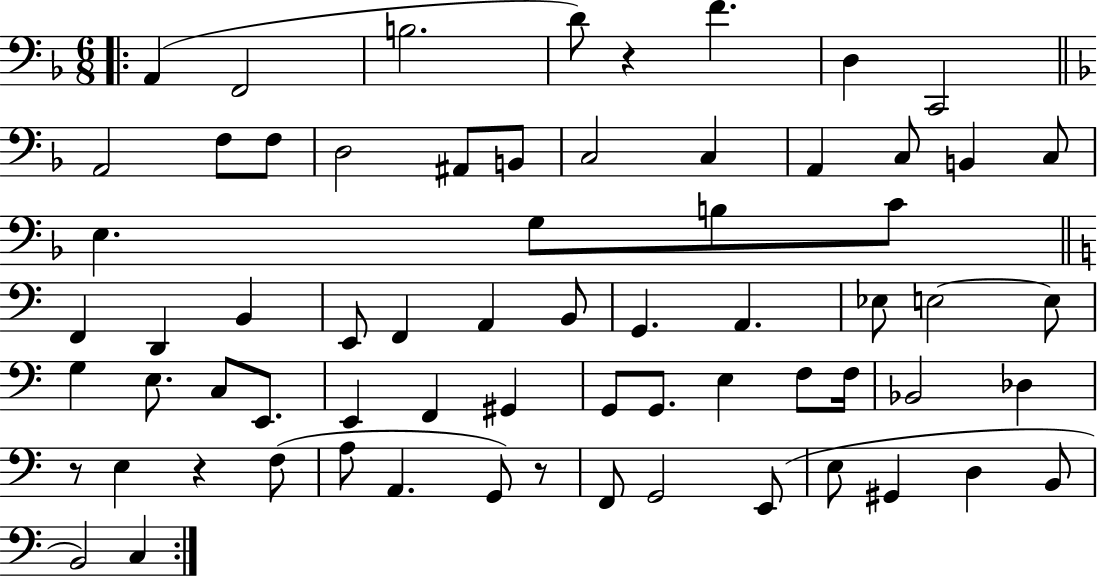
A2/q F2/h B3/h. D4/e R/q F4/q. D3/q C2/h A2/h F3/e F3/e D3/h A#2/e B2/e C3/h C3/q A2/q C3/e B2/q C3/e E3/q. G3/e B3/e C4/e F2/q D2/q B2/q E2/e F2/q A2/q B2/e G2/q. A2/q. Eb3/e E3/h E3/e G3/q E3/e. C3/e E2/e. E2/q F2/q G#2/q G2/e G2/e. E3/q F3/e F3/s Bb2/h Db3/q R/e E3/q R/q F3/e A3/e A2/q. G2/e R/e F2/e G2/h E2/e E3/e G#2/q D3/q B2/e B2/h C3/q